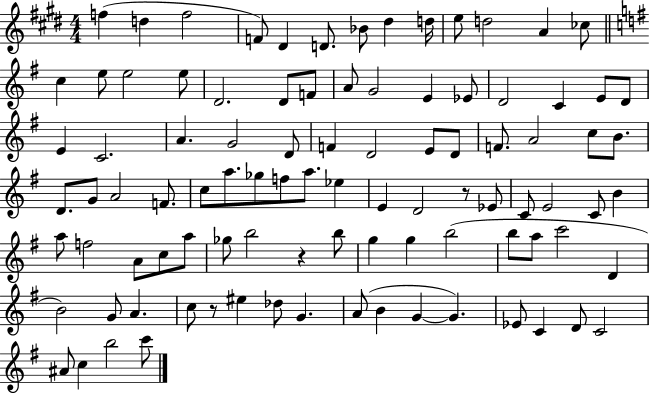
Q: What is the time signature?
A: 4/4